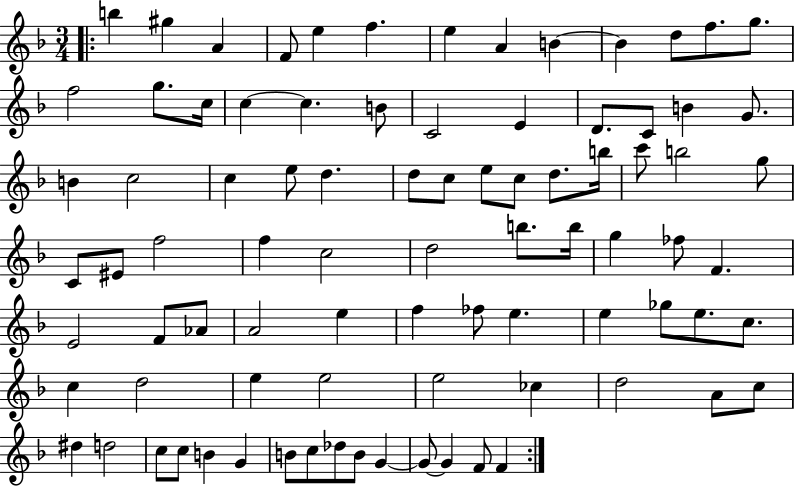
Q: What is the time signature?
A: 3/4